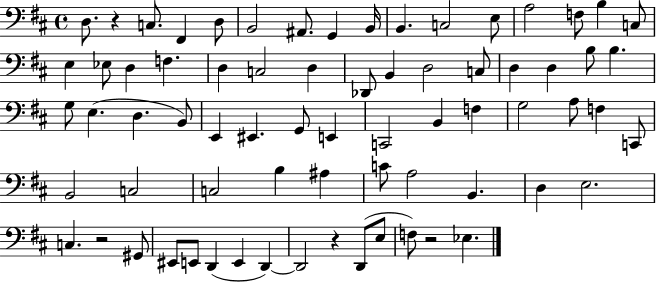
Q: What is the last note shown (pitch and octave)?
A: Eb3